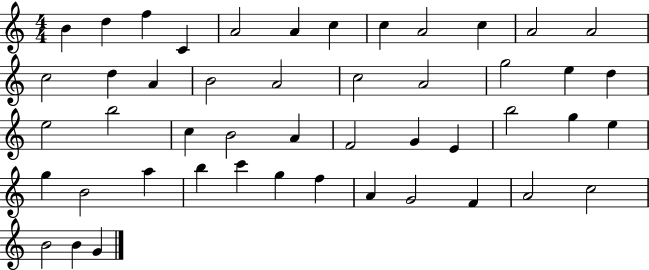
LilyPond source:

{
  \clef treble
  \numericTimeSignature
  \time 4/4
  \key c \major
  b'4 d''4 f''4 c'4 | a'2 a'4 c''4 | c''4 a'2 c''4 | a'2 a'2 | \break c''2 d''4 a'4 | b'2 a'2 | c''2 a'2 | g''2 e''4 d''4 | \break e''2 b''2 | c''4 b'2 a'4 | f'2 g'4 e'4 | b''2 g''4 e''4 | \break g''4 b'2 a''4 | b''4 c'''4 g''4 f''4 | a'4 g'2 f'4 | a'2 c''2 | \break b'2 b'4 g'4 | \bar "|."
}